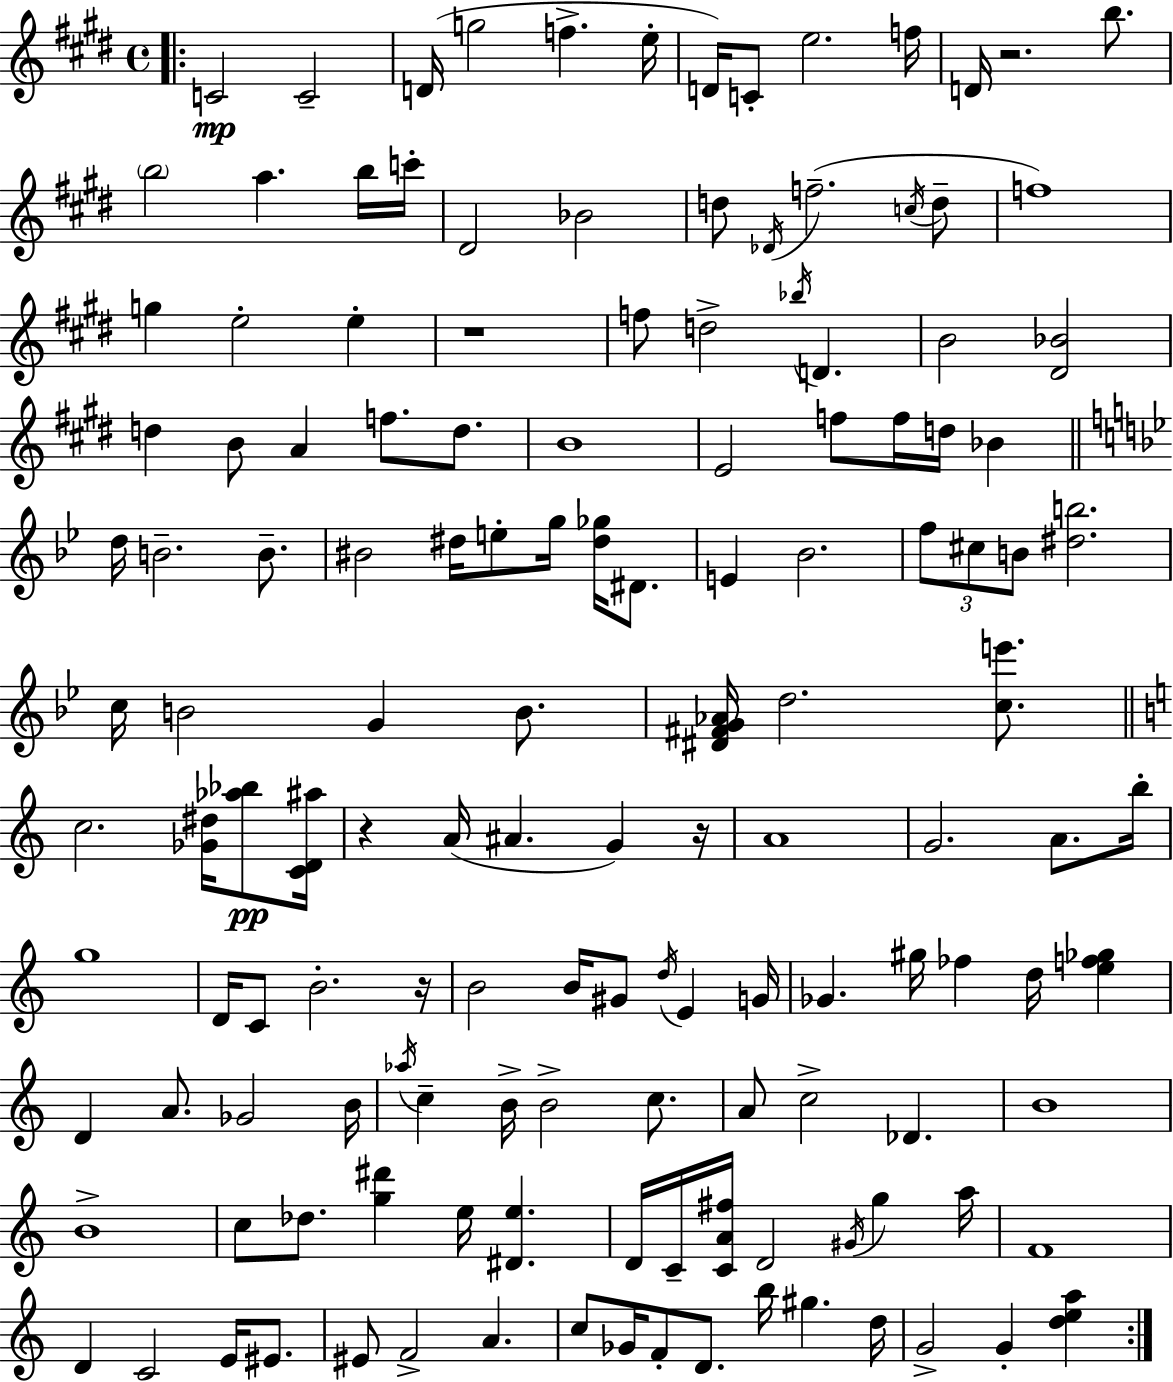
C4/h C4/h D4/s G5/h F5/q. E5/s D4/s C4/e E5/h. F5/s D4/s R/h. B5/e. B5/h A5/q. B5/s C6/s D#4/h Bb4/h D5/e {Db4/s} F5/h. {C5/s} D5/e F5/w G5/q E5/h E5/q R/w F5/e D5/h {Bb5/s} D4/q. B4/h [D#4,Bb4]/h D5/q B4/e A4/q F5/e. D5/e. B4/w E4/h F5/e F5/s D5/s Bb4/q D5/s B4/h. B4/e. B#4/h D#5/s E5/e G5/s [D#5,Gb5]/s D#4/e. E4/q Bb4/h. 3(F5/e C#5/e B4/e) [D#5,B5]/h. C5/s B4/h G4/q B4/e. [D#4,F#4,G4,Ab4]/s D5/h. [C5,E6]/e. C5/h. [Gb4,D#5]/s [Ab5,Bb5]/e [C4,D4,A#5]/s R/q A4/s A#4/q. G4/q R/s A4/w G4/h. A4/e. B5/s G5/w D4/s C4/e B4/h. R/s B4/h B4/s G#4/e {D5/s} E4/q G4/s Gb4/q. G#5/s Fb5/q D5/s [E5,F5,Gb5]/q D4/q A4/e. Gb4/h B4/s {Ab5/s} C5/q B4/s B4/h C5/e. A4/e C5/h Db4/q. B4/w B4/w C5/e Db5/e. [G5,D#6]/q E5/s [D#4,E5]/q. D4/s C4/s [C4,A4,F#5]/s D4/h {G#4/s} G5/q A5/s F4/w D4/q C4/h E4/s E#4/e. E#4/e F4/h A4/q. C5/e Gb4/s F4/e D4/e. B5/s G#5/q. D5/s G4/h G4/q [D5,E5,A5]/q